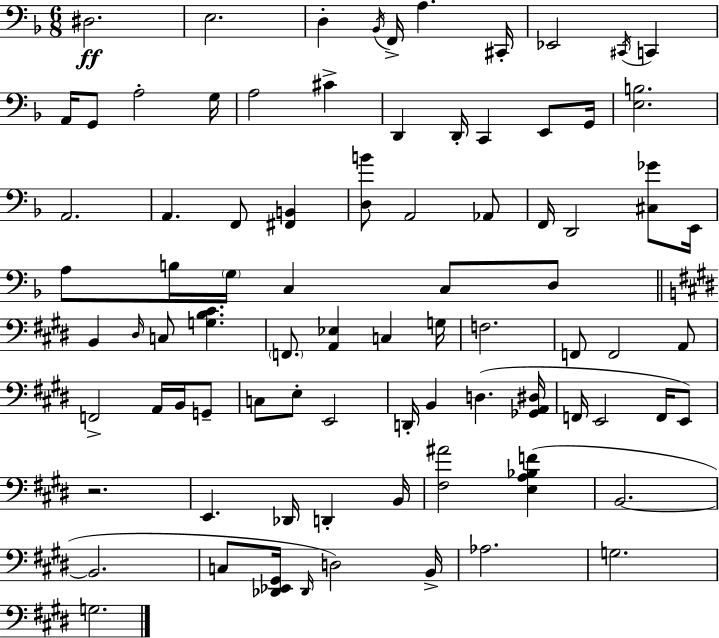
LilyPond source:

{
  \clef bass
  \numericTimeSignature
  \time 6/8
  \key f \major
  dis2.\ff | e2. | d4-. \acciaccatura { bes,16 } f,16-> a4. cis,16-. | ees,2 \acciaccatura { cis,16 } c,4 | \break a,16 g,8 a2-. g16 | a2 cis'4-> | d,4 d,16-. c,4 e,8 g,16 | <e b>2. | \break a,2. | a,4. f,8 <fis, b,>4 | <d b'>8 a,2 aes,8 | f,16 d,2 <cis ges'>8 e,16 | \break a8 b16 \parenthesize g16 c4 c8 d8 | \bar "||" \break \key e \major b,4 \grace { dis16 } c8 <g b cis'>4. | \parenthesize f,8. <a, ees>4 c4 g16 | f2. | f,8 f,2 a,8 | \break f,2-> a,16 b,16 g,8-- | c8 e8-. e,2 | d,16-. b,4 d4.( <ges, a, dis>16 | f,16 e,2 f,16 e,8) | \break r2. | e,4. des,16 d,4-. b,16 | <fis ais'>2 <e a bes f'>4( | b,2.~ | \break b,2. | c8 <des, ees, gis,>16 \grace { des,16 }) d2 b,16-> | aes2. | g2. | \break g2. | \bar "|."
}